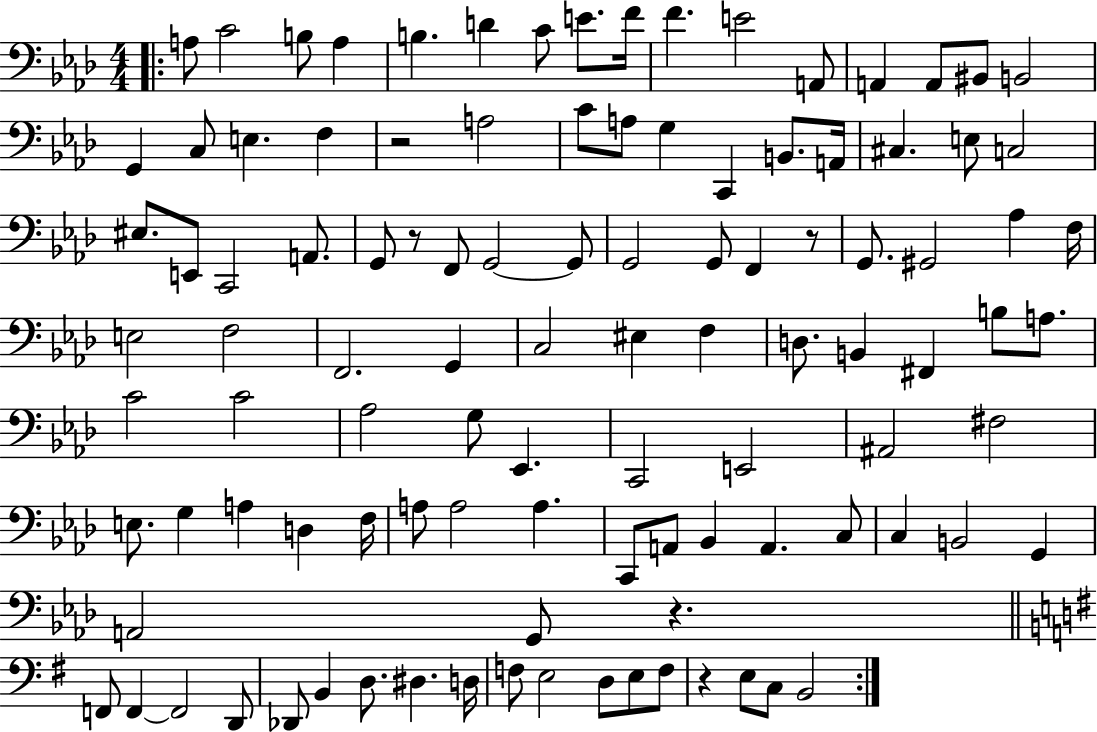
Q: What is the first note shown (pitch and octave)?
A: A3